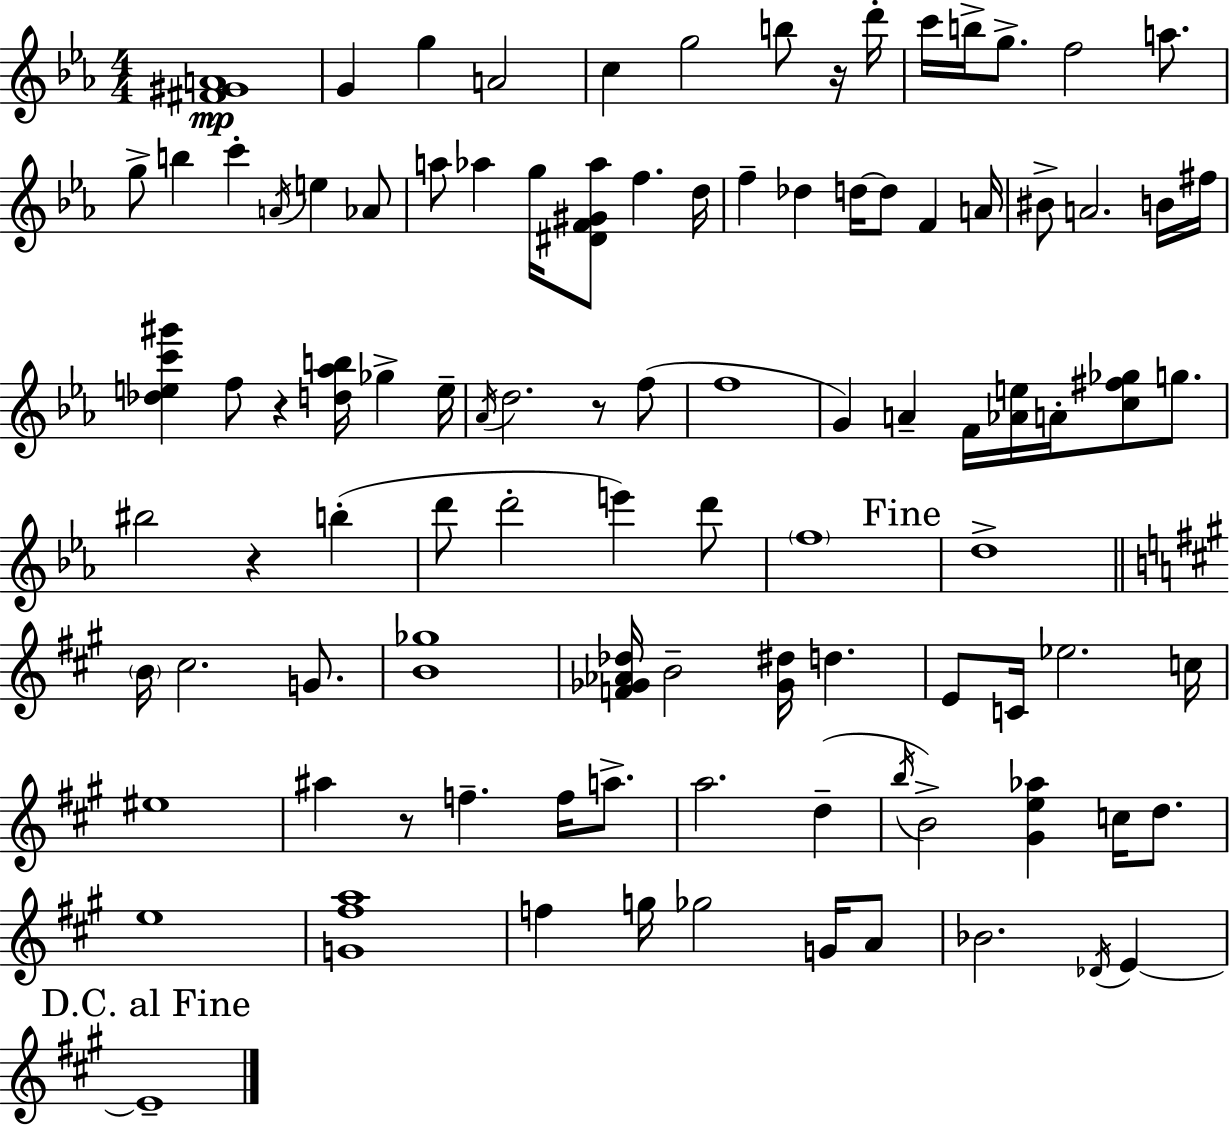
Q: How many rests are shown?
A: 5